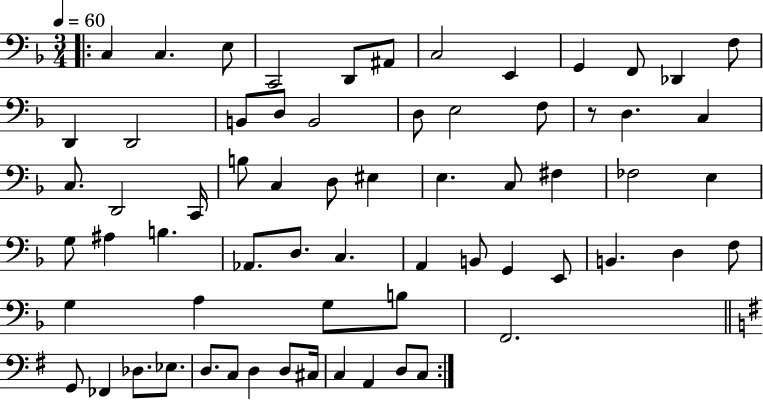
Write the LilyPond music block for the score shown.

{
  \clef bass
  \numericTimeSignature
  \time 3/4
  \key f \major
  \tempo 4 = 60
  \repeat volta 2 { \bar ".|:" c4 c4. e8 | c,2 d,8 ais,8 | c2 e,4 | g,4 f,8 des,4 f8 | \break d,4 d,2 | b,8 d8 b,2 | d8 e2 f8 | r8 d4. c4 | \break c8. d,2 c,16 | b8 c4 d8 eis4 | e4. c8 fis4 | fes2 e4 | \break g8 ais4 b4. | aes,8. d8. c4. | a,4 b,8 g,4 e,8 | b,4. d4 f8 | \break g4 a4 g8 b8 | f,2. | \bar "||" \break \key e \minor g,8 fes,4 des8. ees8. | d8. c8 d4 d8 cis16 | c4 a,4 d8 c8 | }
}